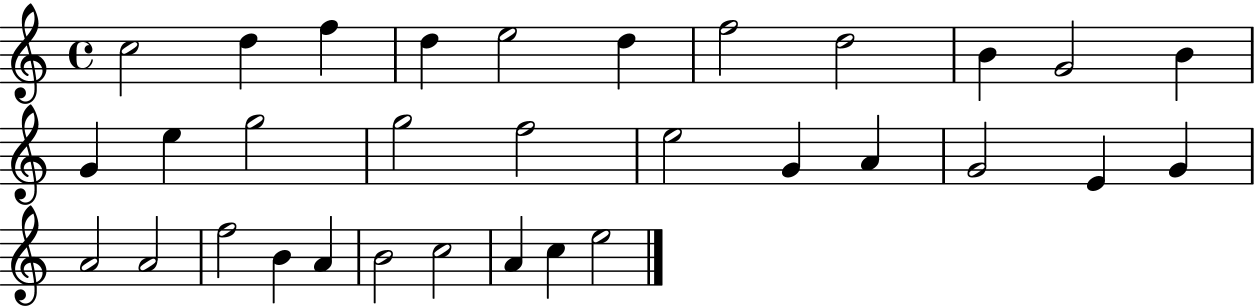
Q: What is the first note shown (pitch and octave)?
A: C5